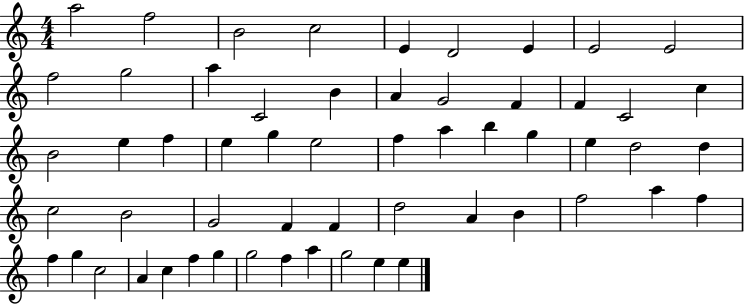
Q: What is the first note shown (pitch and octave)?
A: A5